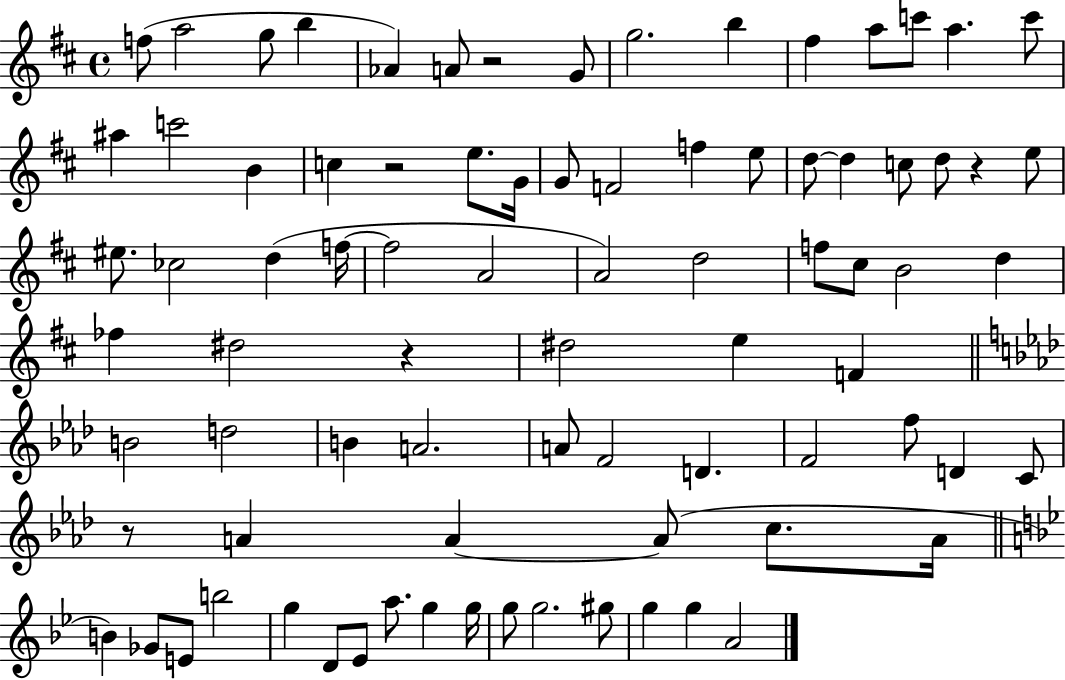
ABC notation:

X:1
T:
M:C
L:1/8
K:D
(=f a4 g b2 | _A2) =A z4 G | g6 b2 | f2 a =c' a3 =c' |
^a2 =c'4 B2 | =c2 z4 e3/2 G/2 | G =F4 =f2 e | d- d2 =c d z2 e |
^e3/2 _c4 (d2 =f/2- | =f4 A4 | A4) d4 | =f c B4 d2 |
_f2 ^d4 z2 | ^d4 e2 =F2 ||
K:Fm
=B4 =d4 | =B2 =A6 | =A F4 =D3 | F4 f =D2 C |
z =A2 =A2- (=A c3/2 =A/2 ||
K:Bb
=B2) _G =E =b4 | g2 D E a3/2 g2 g/2 | g g6 ^g | g2 g2 A4 |]